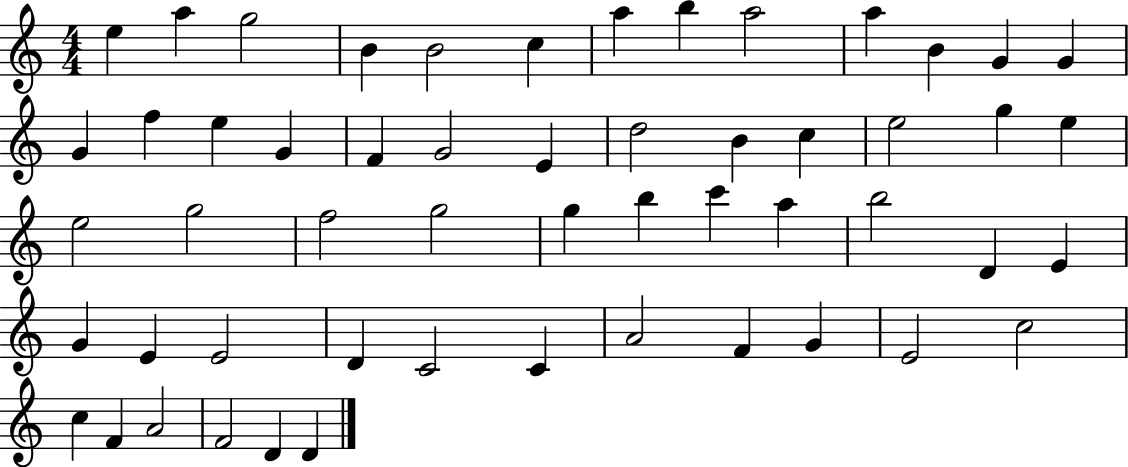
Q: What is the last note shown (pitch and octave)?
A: D4